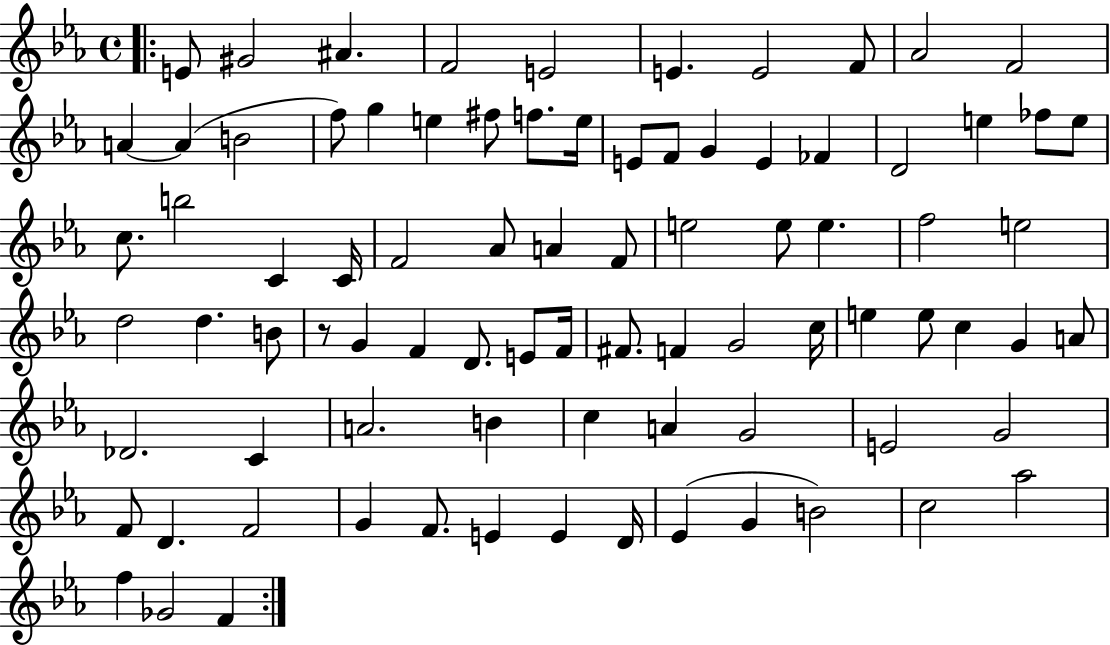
{
  \clef treble
  \time 4/4
  \defaultTimeSignature
  \key ees \major
  \repeat volta 2 { \bar ".|:" e'8 gis'2 ais'4. | f'2 e'2 | e'4. e'2 f'8 | aes'2 f'2 | \break a'4~ a'4( b'2 | f''8) g''4 e''4 fis''8 f''8. e''16 | e'8 f'8 g'4 e'4 fes'4 | d'2 e''4 fes''8 e''8 | \break c''8. b''2 c'4 c'16 | f'2 aes'8 a'4 f'8 | e''2 e''8 e''4. | f''2 e''2 | \break d''2 d''4. b'8 | r8 g'4 f'4 d'8. e'8 f'16 | fis'8. f'4 g'2 c''16 | e''4 e''8 c''4 g'4 a'8 | \break des'2. c'4 | a'2. b'4 | c''4 a'4 g'2 | e'2 g'2 | \break f'8 d'4. f'2 | g'4 f'8. e'4 e'4 d'16 | ees'4( g'4 b'2) | c''2 aes''2 | \break f''4 ges'2 f'4 | }
}